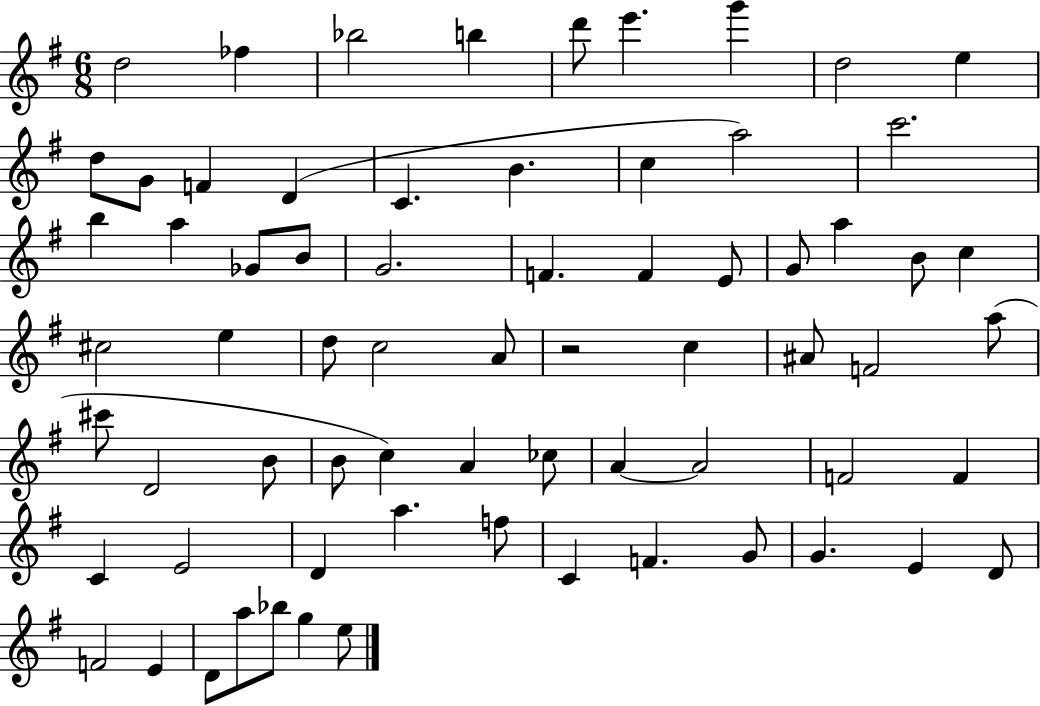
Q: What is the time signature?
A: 6/8